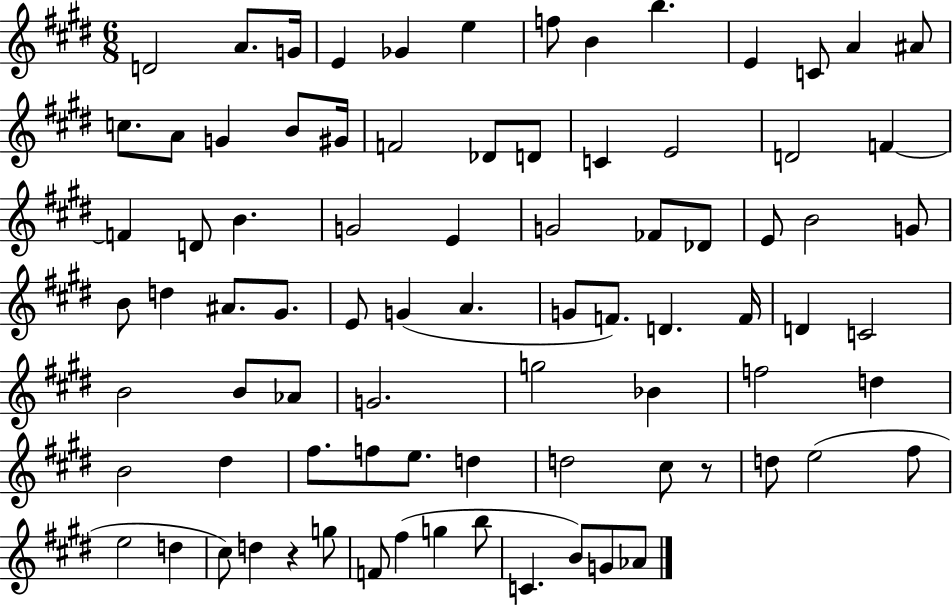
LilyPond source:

{
  \clef treble
  \numericTimeSignature
  \time 6/8
  \key e \major
  d'2 a'8. g'16 | e'4 ges'4 e''4 | f''8 b'4 b''4. | e'4 c'8 a'4 ais'8 | \break c''8. a'8 g'4 b'8 gis'16 | f'2 des'8 d'8 | c'4 e'2 | d'2 f'4~ | \break f'4 d'8 b'4. | g'2 e'4 | g'2 fes'8 des'8 | e'8 b'2 g'8 | \break b'8 d''4 ais'8. gis'8. | e'8 g'4( a'4. | g'8 f'8.) d'4. f'16 | d'4 c'2 | \break b'2 b'8 aes'8 | g'2. | g''2 bes'4 | f''2 d''4 | \break b'2 dis''4 | fis''8. f''8 e''8. d''4 | d''2 cis''8 r8 | d''8 e''2( fis''8 | \break e''2 d''4 | cis''8) d''4 r4 g''8 | f'8 fis''4( g''4 b''8 | c'4. b'8) g'8 aes'8 | \break \bar "|."
}